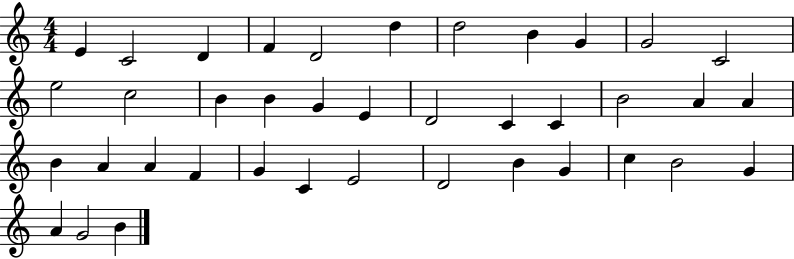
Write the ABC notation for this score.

X:1
T:
M:4/4
L:1/8
K:C
E2 C4 D2 | F2 D4 d2 | d4 B2 G2 | G4 C4 |
e4 c4 | B2 B2 G2 E2 | D4 C2 C2 | B4 A2 A2 |
B2 A2 A2 F2 | G2 C2 E4 | D4 B2 G2 | c2 B4 G2 |
A2 G4 B2 |]